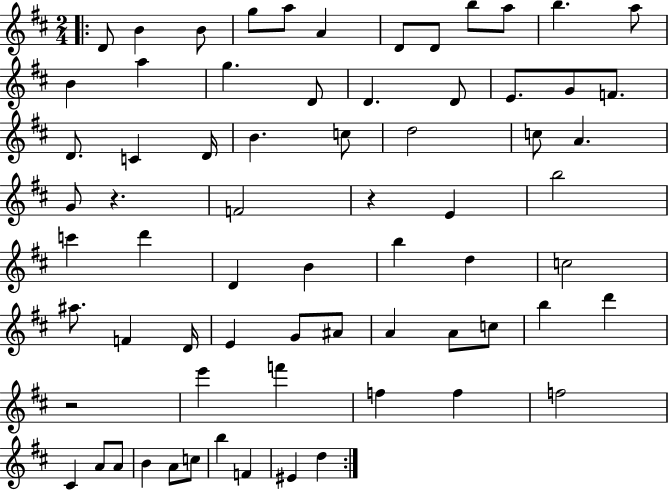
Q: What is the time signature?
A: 2/4